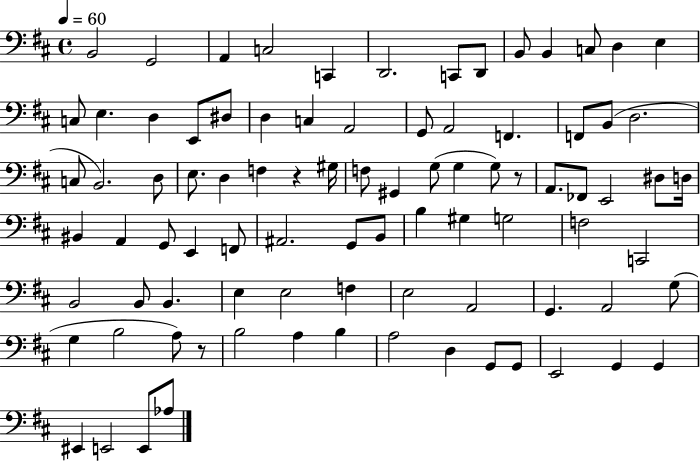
{
  \clef bass
  \time 4/4
  \defaultTimeSignature
  \key d \major
  \tempo 4 = 60
  b,2 g,2 | a,4 c2 c,4 | d,2. c,8 d,8 | b,8 b,4 c8 d4 e4 | \break c8 e4. d4 e,8 dis8 | d4 c4 a,2 | g,8 a,2 f,4. | f,8 b,8( d2. | \break c8 b,2.) d8 | e8. d4 f4 r4 gis16 | f8 gis,4 g8( g4 g8) r8 | a,8. fes,8 e,2 dis8 d16 | \break bis,4 a,4 g,8 e,4 f,8 | ais,2. g,8 b,8 | b4 gis4 g2 | f2 c,2 | \break b,2 b,8 b,4. | e4 e2 f4 | e2 a,2 | g,4. a,2 g8( | \break g4 b2 a8) r8 | b2 a4 b4 | a2 d4 g,8 g,8 | e,2 g,4 g,4 | \break eis,4 e,2 e,8 aes8 | \bar "|."
}